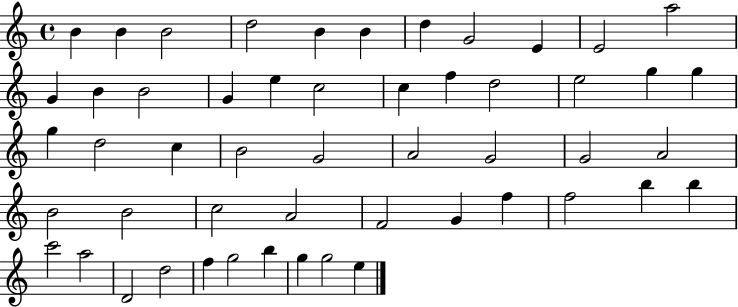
B4/q B4/q B4/h D5/h B4/q B4/q D5/q G4/h E4/q E4/h A5/h G4/q B4/q B4/h G4/q E5/q C5/h C5/q F5/q D5/h E5/h G5/q G5/q G5/q D5/h C5/q B4/h G4/h A4/h G4/h G4/h A4/h B4/h B4/h C5/h A4/h F4/h G4/q F5/q F5/h B5/q B5/q C6/h A5/h D4/h D5/h F5/q G5/h B5/q G5/q G5/h E5/q